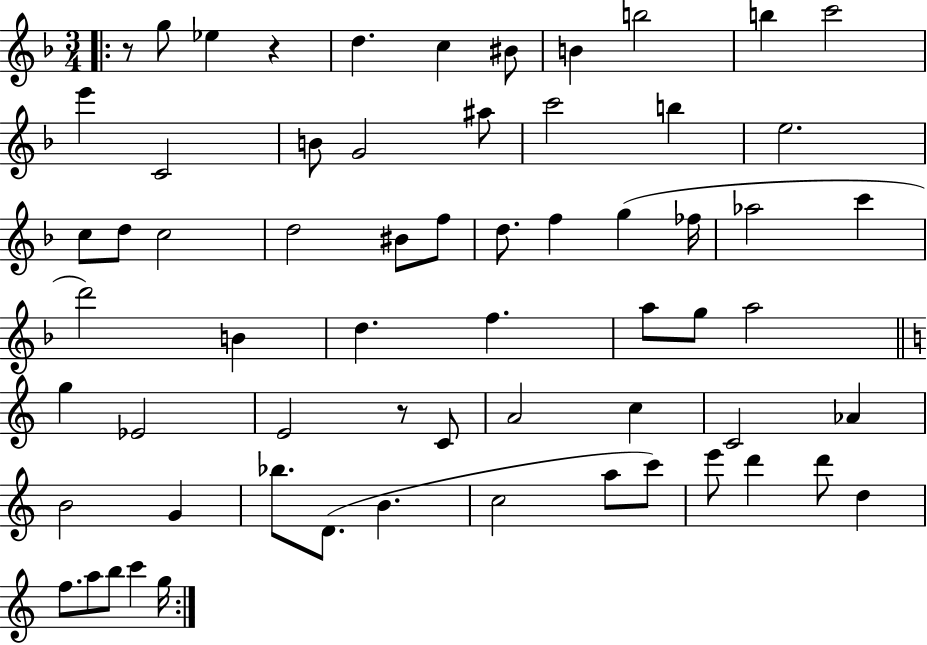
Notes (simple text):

R/e G5/e Eb5/q R/q D5/q. C5/q B#4/e B4/q B5/h B5/q C6/h E6/q C4/h B4/e G4/h A#5/e C6/h B5/q E5/h. C5/e D5/e C5/h D5/h B#4/e F5/e D5/e. F5/q G5/q Fb5/s Ab5/h C6/q D6/h B4/q D5/q. F5/q. A5/e G5/e A5/h G5/q Eb4/h E4/h R/e C4/e A4/h C5/q C4/h Ab4/q B4/h G4/q Bb5/e. D4/e. B4/q. C5/h A5/e C6/e E6/e D6/q D6/e D5/q F5/e. A5/e B5/e C6/q G5/s